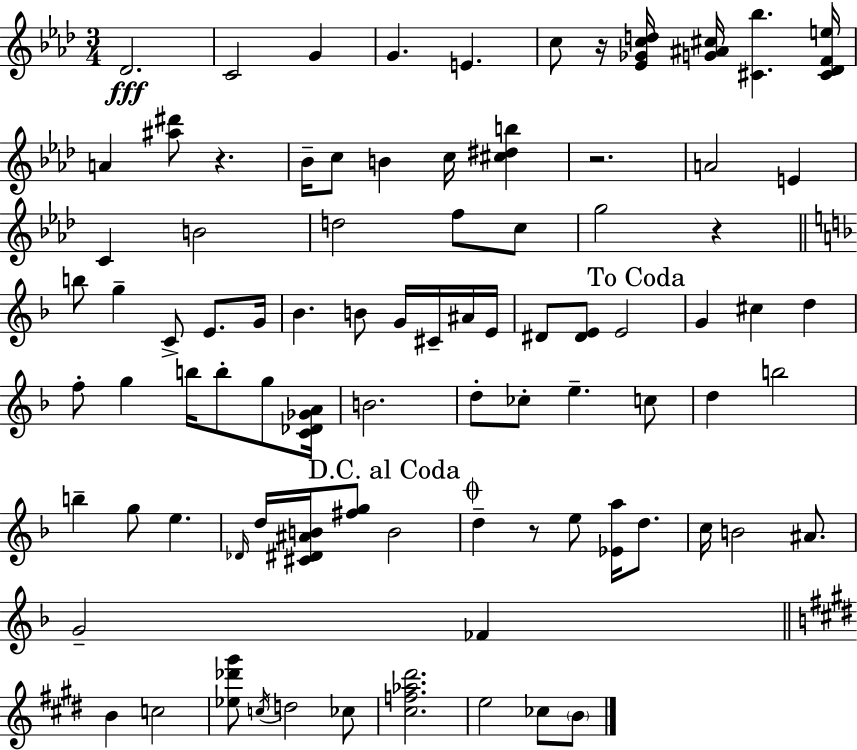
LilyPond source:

{
  \clef treble
  \numericTimeSignature
  \time 3/4
  \key aes \major
  des'2.\fff | c'2 g'4 | g'4. e'4. | c''8 r16 <ees' ges' c'' d''>16 <g' ais' cis''>16 <cis' bes''>4. <cis' des' f' e''>16 | \break a'4 <ais'' dis'''>8 r4. | bes'16-- c''8 b'4 c''16 <cis'' dis'' b''>4 | r2. | a'2 e'4 | \break c'4 b'2 | d''2 f''8 c''8 | g''2 r4 | \bar "||" \break \key f \major b''8 g''4-- c'8-> e'8. g'16 | bes'4. b'8 g'16 cis'16-- ais'16 e'16 | dis'8 <dis' e'>8 e'2 | \once \override Score.RehearsalMark.break-visibility = #begin-of-line-invisible \once \override Score.RehearsalMark.self-alignment-X = #RIGHT \mark "To Coda" g'4 cis''4 d''4 | \break f''8-. g''4 b''16 b''8-. g''8 <c' des' ges' a'>16 | b'2. | d''8-. ces''8-. e''4.-- c''8 | d''4 b''2 | \break b''4-- g''8 e''4. | \grace { des'16 } d''16 <cis' dis' ais' b'>16 <fis'' g''>8 b'2 | \once \override Score.RehearsalMark.break-visibility = #begin-of-line-invisible \once \override Score.RehearsalMark.self-alignment-X = #RIGHT \mark "D.C. al Coda" <>^\markup { \musicglyph "scripts.coda" } d''4-- r8 e''8 <ees' a''>16 d''8. | c''16 b'2 ais'8. | \break g'2-- fes'4 | \bar "||" \break \key e \major b'4 c''2 | <ees'' des''' gis'''>8 \acciaccatura { c''16 } d''2 ces''8 | <cis'' f'' aes'' dis'''>2. | e''2 ces''8 \parenthesize b'8 | \break \bar "|."
}